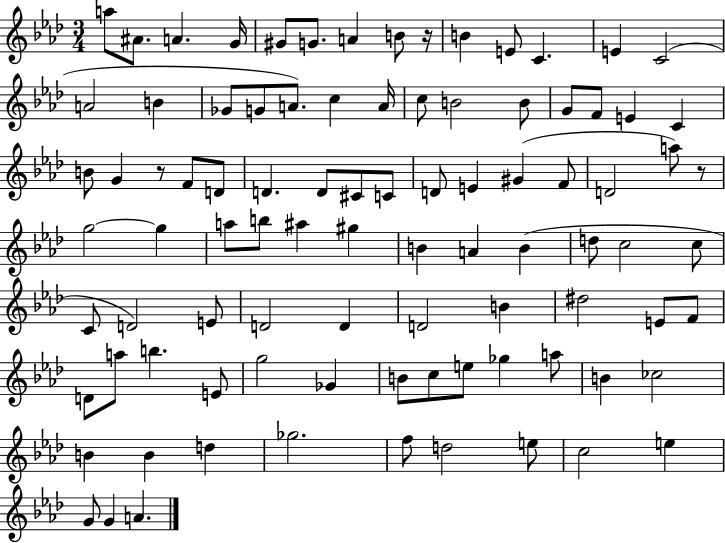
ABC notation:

X:1
T:
M:3/4
L:1/8
K:Ab
=a ^A3/2 =A3 G/2 | ^G =G3/2 =A2 =B z/2 | =B2 =E C3 | =E2 (C4 |
=A4 =B2 | _G =G =A3/2) c2 =A/2 | c =B4 =B | G F =E2 C2 |
=B G2 z F =D | =D3 =D ^C =C | =D =E2 (^G2 F | =D4 =a) z |
g4- g2 | =a =b ^a2 ^g2 | =B2 =A2 (=B2 | =d c4 c |
C =D4) =E | =D4 =D2 | =D4 =B2 | ^d4 =E F |
=D =a =b3 =E | g4 _G2 | =B c =e _g2 =a | =B2 _c4 |
=B2 =B2 =d2 | _g6 | f =d4 =e | c4 =e2 |
G G2 =A3 |]